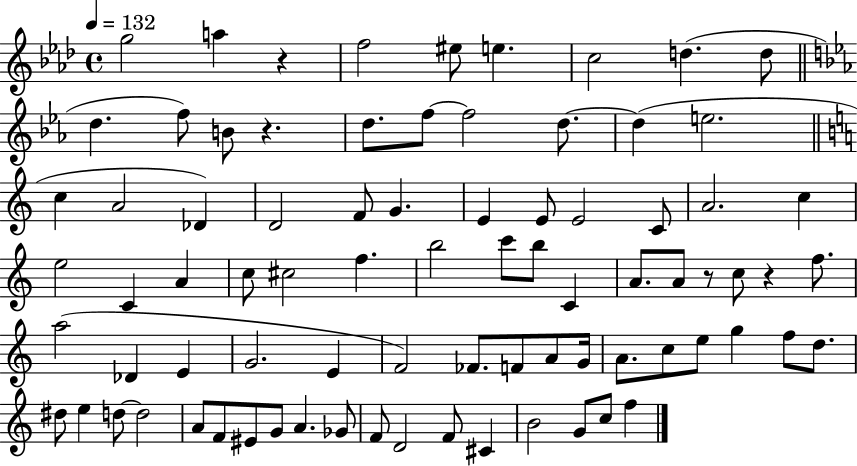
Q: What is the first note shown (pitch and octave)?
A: G5